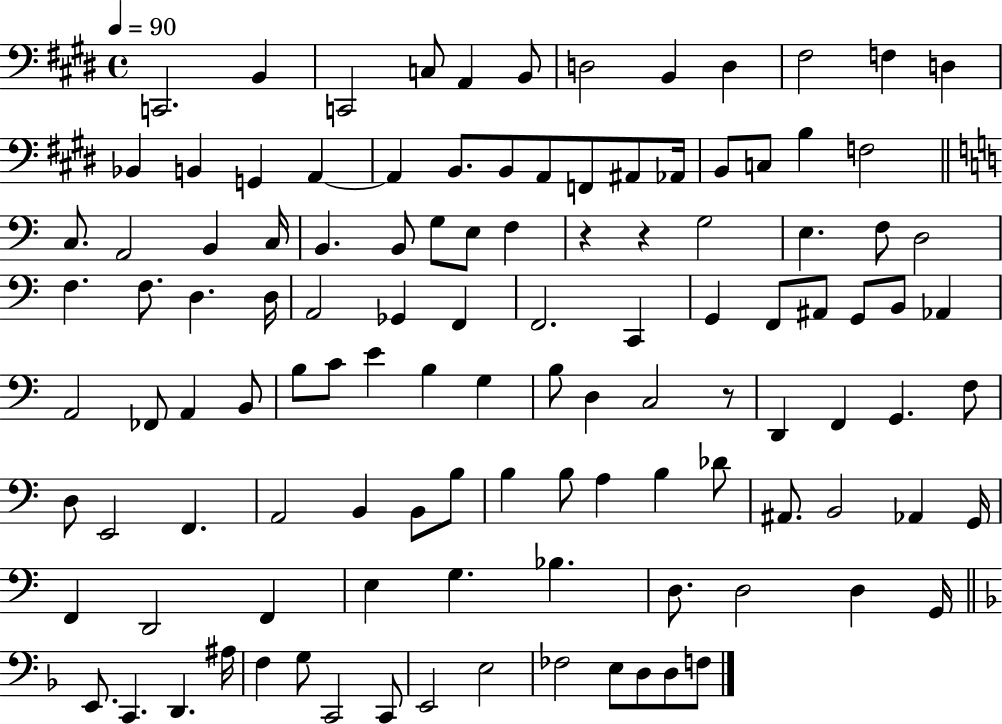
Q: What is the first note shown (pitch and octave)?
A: C2